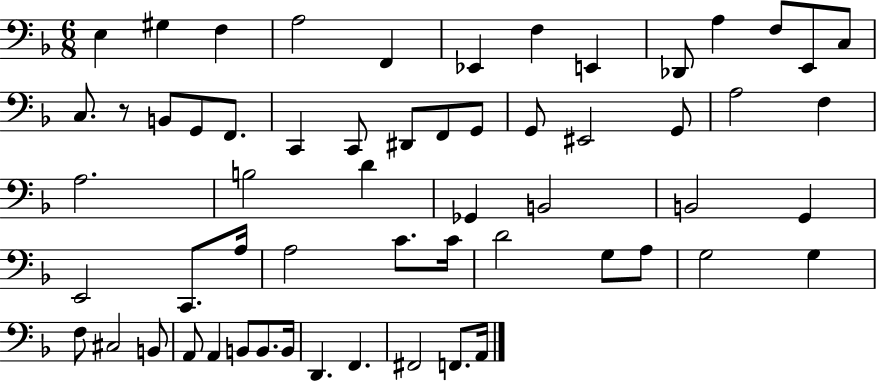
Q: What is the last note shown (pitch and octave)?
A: A2